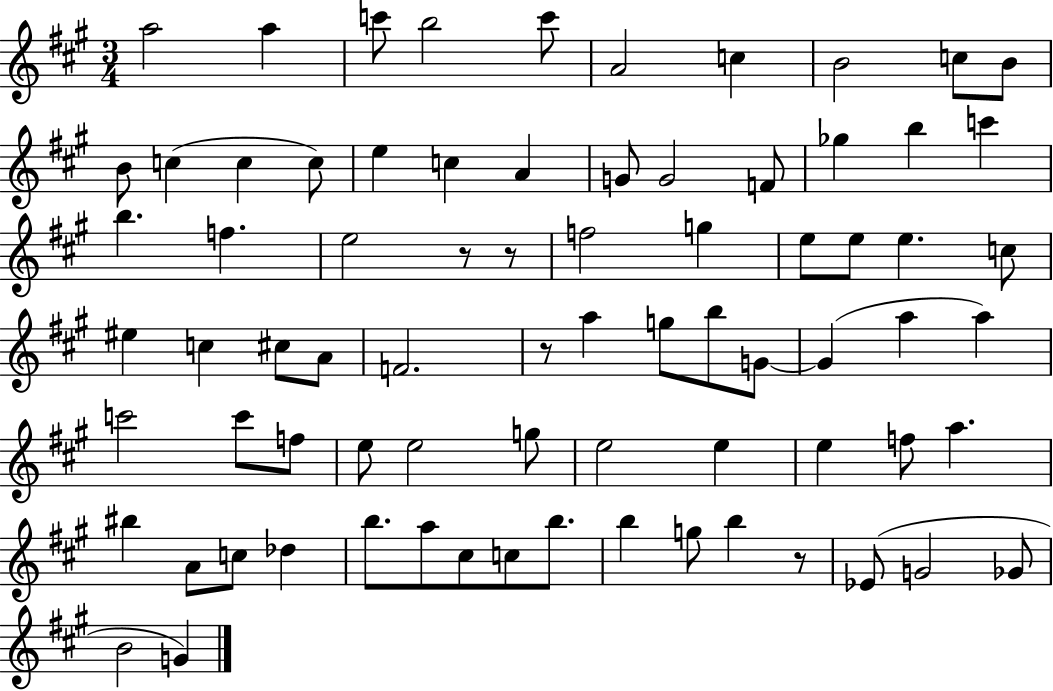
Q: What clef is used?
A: treble